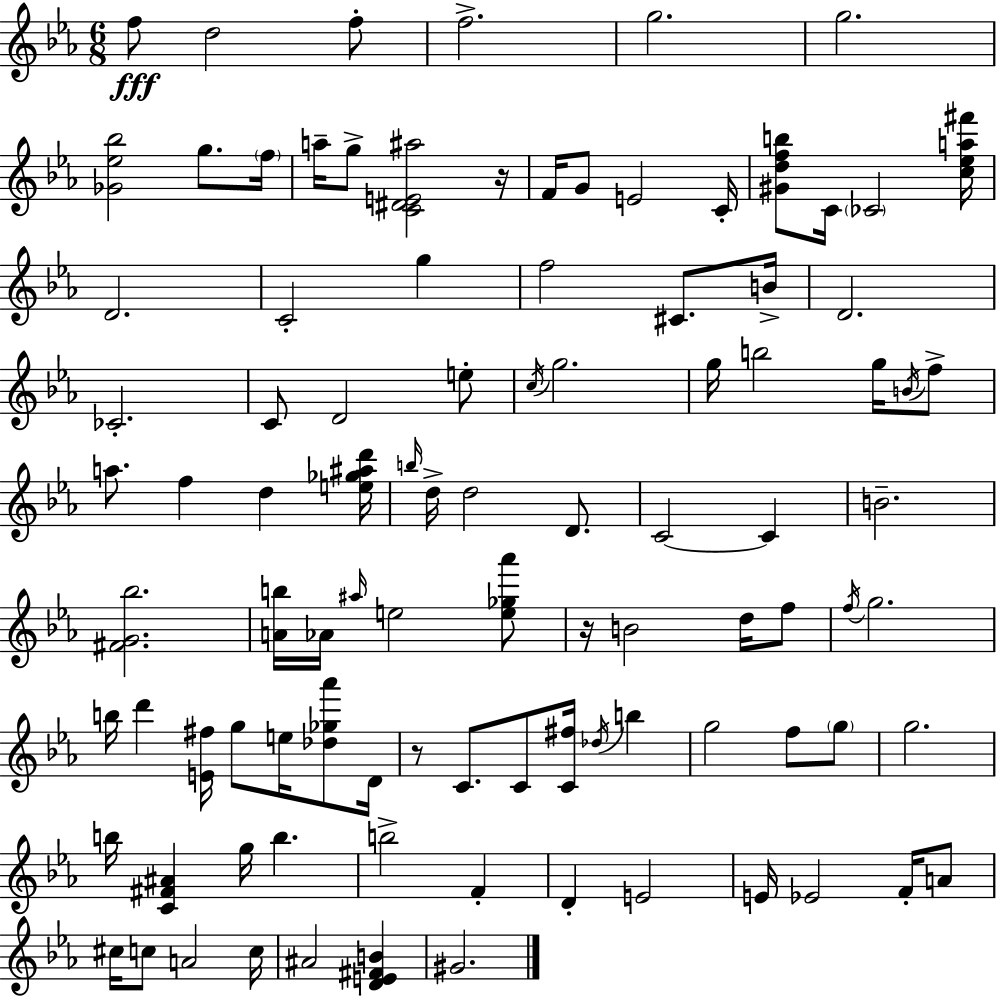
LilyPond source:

{
  \clef treble
  \numericTimeSignature
  \time 6/8
  \key ees \major
  f''8\fff d''2 f''8-. | f''2.-> | g''2. | g''2. | \break <ges' ees'' bes''>2 g''8. \parenthesize f''16 | a''16-- g''8-> <c' dis' e' ais''>2 r16 | f'16 g'8 e'2 c'16-. | <gis' d'' f'' b''>8 c'16 \parenthesize ces'2 <c'' ees'' a'' fis'''>16 | \break d'2. | c'2-. g''4 | f''2 cis'8. b'16-> | d'2. | \break ces'2.-. | c'8 d'2 e''8-. | \acciaccatura { c''16 } g''2. | g''16 b''2 g''16 \acciaccatura { b'16 } f''8-> | \break a''8. f''4 d''4 <e'' ges'' ais'' d'''>16 | \grace { b''16 } d''16-> d''2 d'8. | c'2~ c'4 | b'2.-- | \break <fis' g' bes''>2. | <a' b''>16 aes'16 \grace { ais''16 } e''2 <e'' ges'' aes'''>8 | r16 b'2 d''16 f''8 | \acciaccatura { f''16 } g''2. | \break b''16 d'''4 <e' fis''>16 g''8 e''16 <des'' ges'' aes'''>8 d'16 | r8 c'8. c'8 <c' fis''>16 \acciaccatura { des''16 } b''4 | g''2 f''8 \parenthesize g''8 | g''2. | \break b''16 <c' fis' ais'>4 g''16 b''4. | b''2-> f'4-. | d'4-. e'2 | e'16 ees'2 f'16-. a'8 | \break cis''16 c''8 a'2 c''16 | ais'2 <d' e' fis' b'>4 | gis'2. | \bar "|."
}